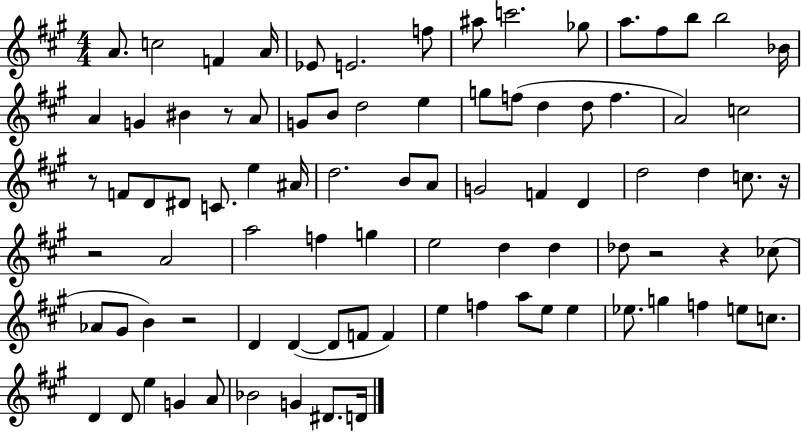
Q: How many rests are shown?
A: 7